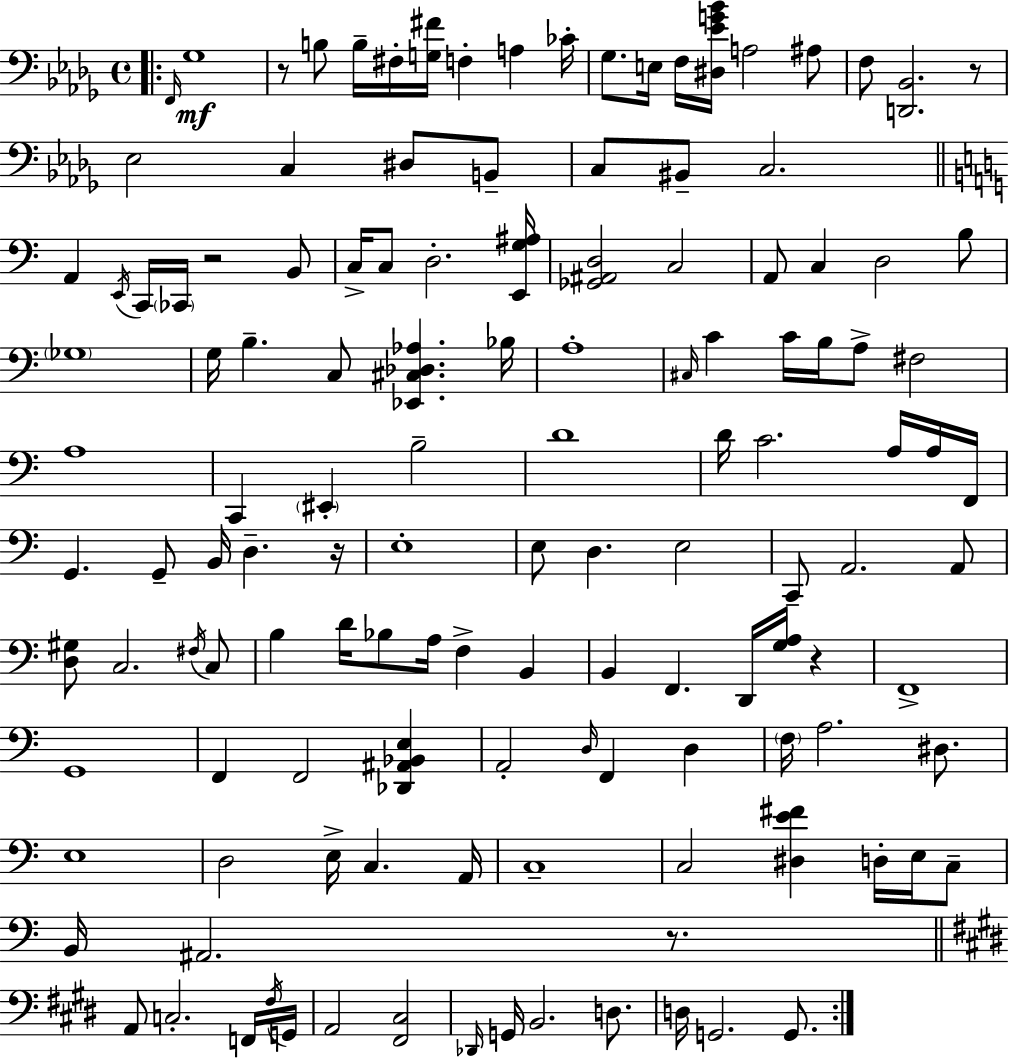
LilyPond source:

{
  \clef bass
  \time 4/4
  \defaultTimeSignature
  \key bes \minor
  \repeat volta 2 { \bar ".|:" \grace { f,16 }\mf ges1 | r8 b8 b16-- fis16-. <g fis'>16 f4-. a4 ces'16-. | ges8. e16 f16 <dis ees' g' bes'>16 a2 ais8 | f8 <d, bes,>2. r8 | \break ees2 c4 dis8 b,8-- | c8 bis,8-- c2. | \bar "||" \break \key a \minor a,4 \acciaccatura { e,16 } c,16 \parenthesize ces,16 r2 b,8 | c16-> c8 d2.-. <e, g ais>16 | <ges, ais, d>2 c2 | a,8 c4 d2 b8 | \break \parenthesize ges1 | g16 b4.-- c8 <ees, cis des aes>4. bes16 | a1-. | \grace { cis16 } c'4 c'16 b16 a8-> fis2 | \break a1 | c,4 \parenthesize eis,4-. b2-- | d'1 | d'16 c'2. a16 a16 f,16 | \break g,4. g,8-- b,16 d4.-- r16 | e1-. | e8 d4. e2 | c,8-- a,2. a,8 | \break <d gis>8 c2. \acciaccatura { fis16 } c8 | b4 d'16 bes8 a16 f4-> b,4 | b,4 f,4. d,16 <g a>16 r4 | f,1-> | \break g,1 | f,4 f,2 <des, ais, bes, e>4 | a,2-. \grace { d16 } f,4 d4 | \parenthesize f16 a2. dis8. | \break e1 | d2 e16-> c4. a,16 | c1-- | c2 <dis e' fis'>4 d16-. e16 c8-- | \break b,16 ais,2. r8. | \bar "||" \break \key e \major a,8 c2.-. f,16 \acciaccatura { fis16 } g,16 | a,2 <fis, cis>2 | \grace { des,16 } g,16 b,2. d8. | d16 g,2. g,8. | \break }
}